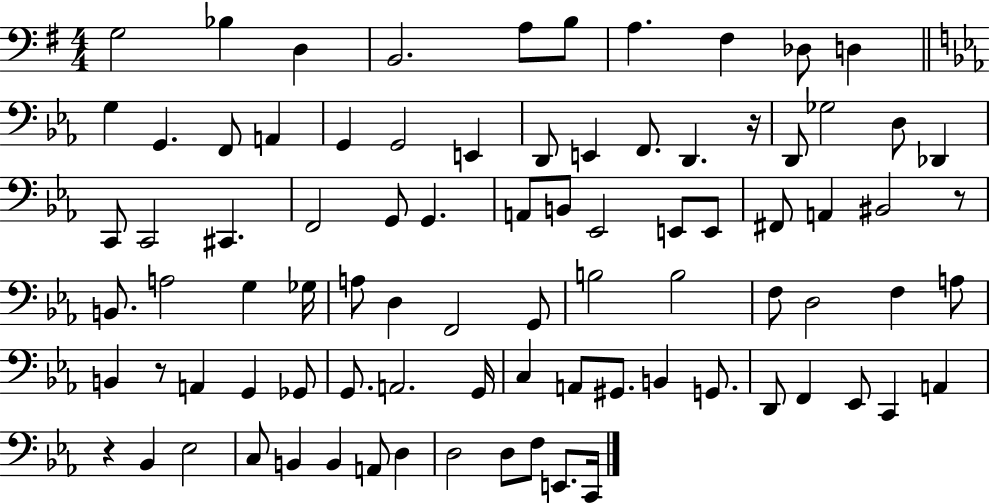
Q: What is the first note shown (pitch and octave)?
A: G3